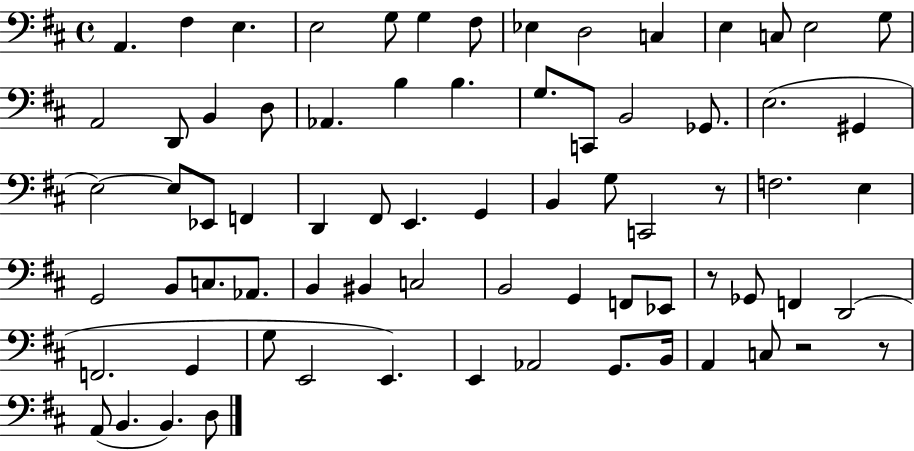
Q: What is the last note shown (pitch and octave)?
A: D3